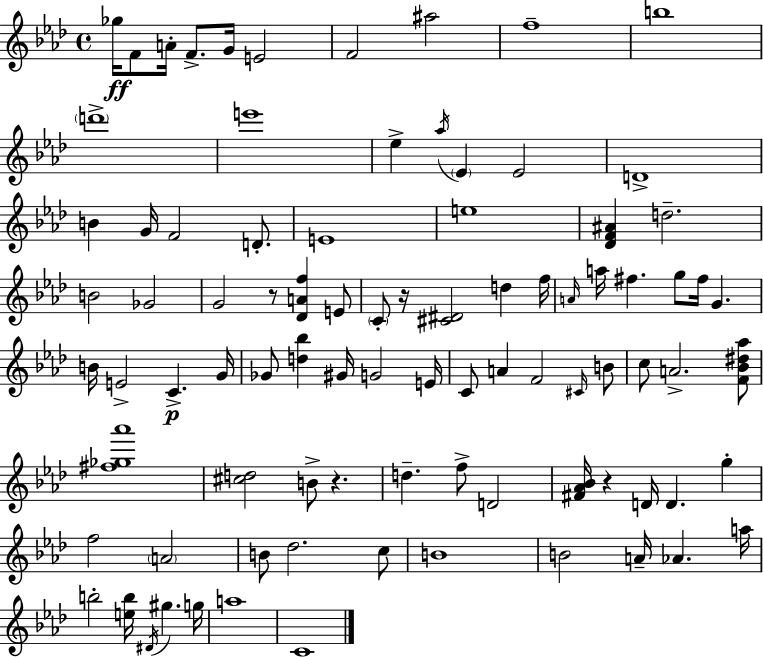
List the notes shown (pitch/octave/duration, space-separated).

Gb5/s F4/e A4/s F4/e. G4/s E4/h F4/h A#5/h F5/w B5/w D6/w E6/w Eb5/q {Ab5/s} Eb4/q Eb4/h D4/w B4/q G4/s F4/h D4/e. E4/w E5/w [Db4,F4,A#4]/q D5/h. B4/h Gb4/h G4/h R/e [Db4,A4,F5]/q E4/e C4/e R/s [C#4,D#4]/h D5/q F5/s {A4/s} A5/s F#5/q. G5/e F#5/s G4/q. B4/s E4/h C4/q. G4/s Gb4/e [D5,Bb5]/q G#4/s G4/h E4/s C4/e A4/q F4/h {C#4/s} B4/e C5/e A4/h. [F4,Bb4,D#5,Ab5]/e [F#5,Gb5,Ab6]/w [C#5,D5]/h B4/e R/q. D5/q. F5/e D4/h [F#4,Ab4,Bb4]/s R/q D4/s D4/q. G5/q F5/h A4/h B4/e Db5/h. C5/e B4/w B4/h A4/s Ab4/q. A5/s B5/h [E5,B5]/s {D#4/s} G#5/q. G5/s A5/w C4/w